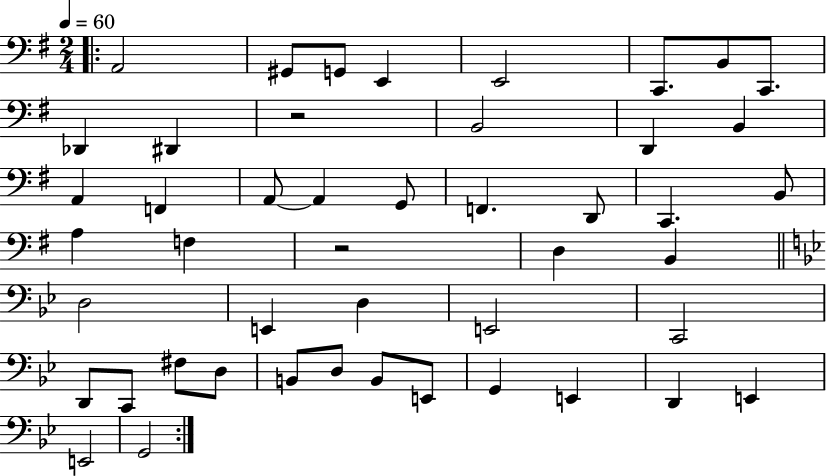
X:1
T:
M:2/4
L:1/8
Q:1/4=60
K:G clef=bass
|: A,,4 | ^G,, =G,, E,,2 | E,,4 | C,,3/2 B,, C,,3/2 |
_D,,2 ^D,,2 | z4 | B,,4 | D,,2 B,,2 |
A,,2 =F,,2 | A,,- A,,2 G,, | =F,,3 D,, | C,,3 B,, |
A,2 =F,2 | z4 | D,2 B,,2 ||
K:Gm clef=bass
D,4 | =E,,2 D,2 | =E,,4 | C,,4 |
D,, C,, ^F, D, | =B,, D, =B,, =E,, | G,,2 =E,,2 | D,,2 =E,,2 |
=E,,4 | G,,4 :|